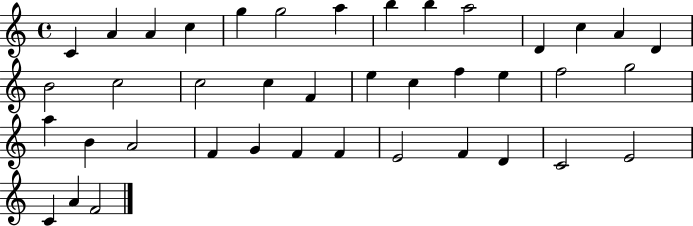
X:1
T:
M:C
L:1/8
K:C
C2 A2 A2 c2 | g2 g4 a2 | b2 b2 a4 | D2 c2 A2 D2 |
B4 c4 | c4 c2 F2 | e2 c2 f2 e2 | f4 g4 |
a2 B2 A4 | F2 G2 F2 F2 | E4 F2 D2 | C4 E4 |
C2 A2 F4 |]